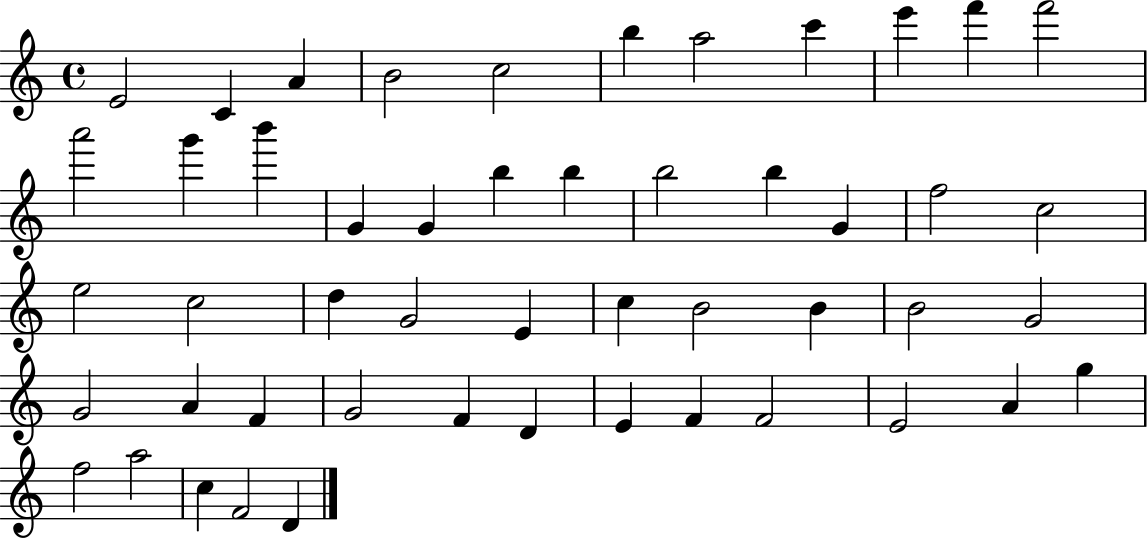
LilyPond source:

{
  \clef treble
  \time 4/4
  \defaultTimeSignature
  \key c \major
  e'2 c'4 a'4 | b'2 c''2 | b''4 a''2 c'''4 | e'''4 f'''4 f'''2 | \break a'''2 g'''4 b'''4 | g'4 g'4 b''4 b''4 | b''2 b''4 g'4 | f''2 c''2 | \break e''2 c''2 | d''4 g'2 e'4 | c''4 b'2 b'4 | b'2 g'2 | \break g'2 a'4 f'4 | g'2 f'4 d'4 | e'4 f'4 f'2 | e'2 a'4 g''4 | \break f''2 a''2 | c''4 f'2 d'4 | \bar "|."
}